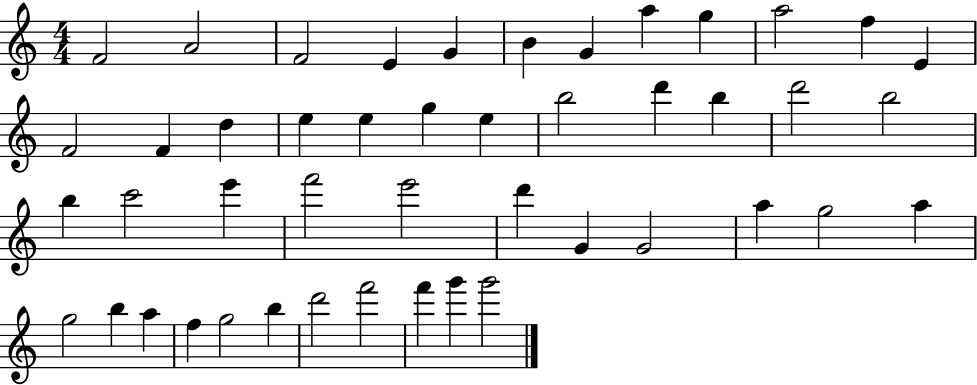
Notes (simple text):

F4/h A4/h F4/h E4/q G4/q B4/q G4/q A5/q G5/q A5/h F5/q E4/q F4/h F4/q D5/q E5/q E5/q G5/q E5/q B5/h D6/q B5/q D6/h B5/h B5/q C6/h E6/q F6/h E6/h D6/q G4/q G4/h A5/q G5/h A5/q G5/h B5/q A5/q F5/q G5/h B5/q D6/h F6/h F6/q G6/q G6/h